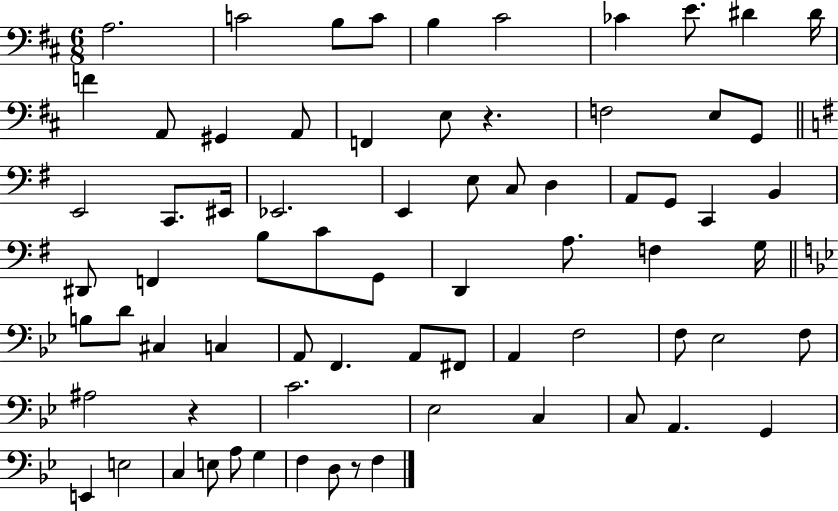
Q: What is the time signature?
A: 6/8